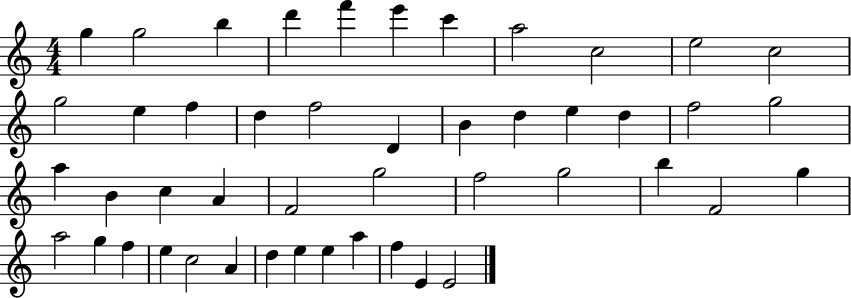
G5/q G5/h B5/q D6/q F6/q E6/q C6/q A5/h C5/h E5/h C5/h G5/h E5/q F5/q D5/q F5/h D4/q B4/q D5/q E5/q D5/q F5/h G5/h A5/q B4/q C5/q A4/q F4/h G5/h F5/h G5/h B5/q F4/h G5/q A5/h G5/q F5/q E5/q C5/h A4/q D5/q E5/q E5/q A5/q F5/q E4/q E4/h